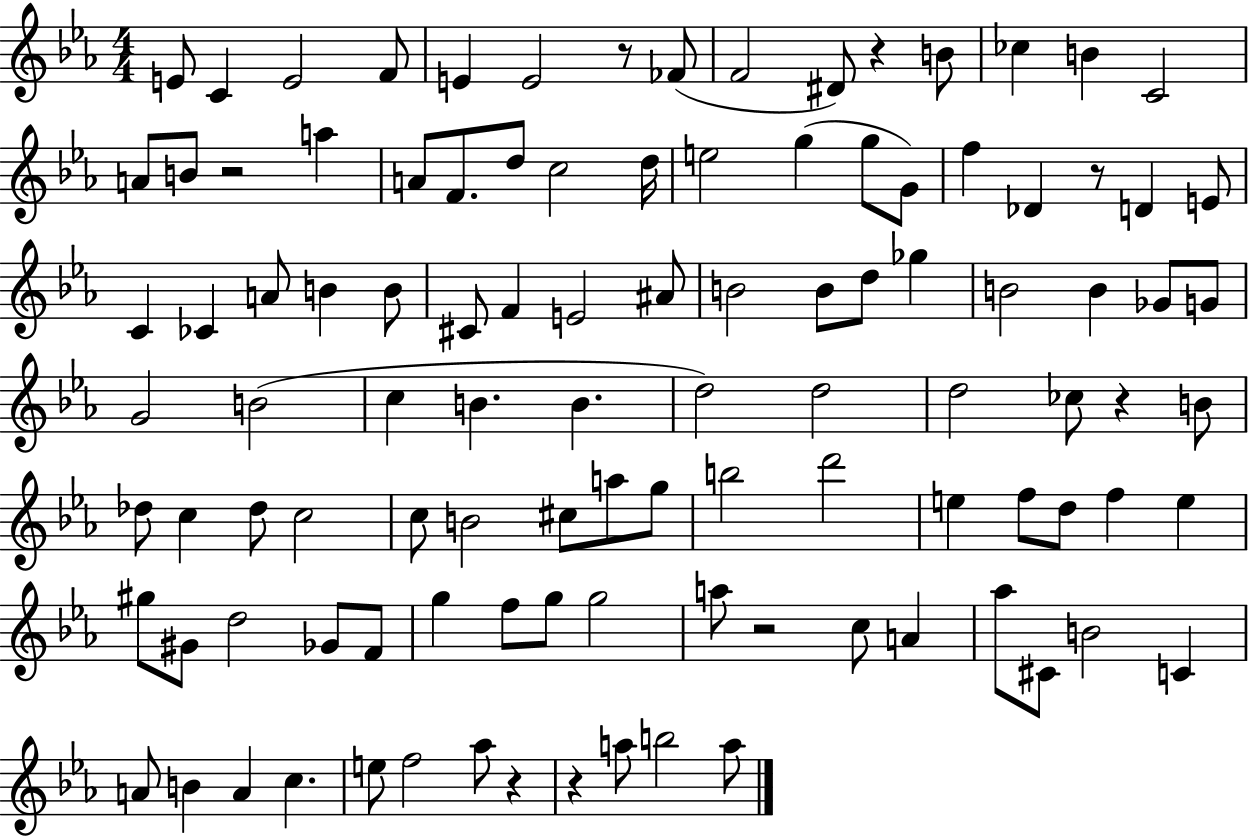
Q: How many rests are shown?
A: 8